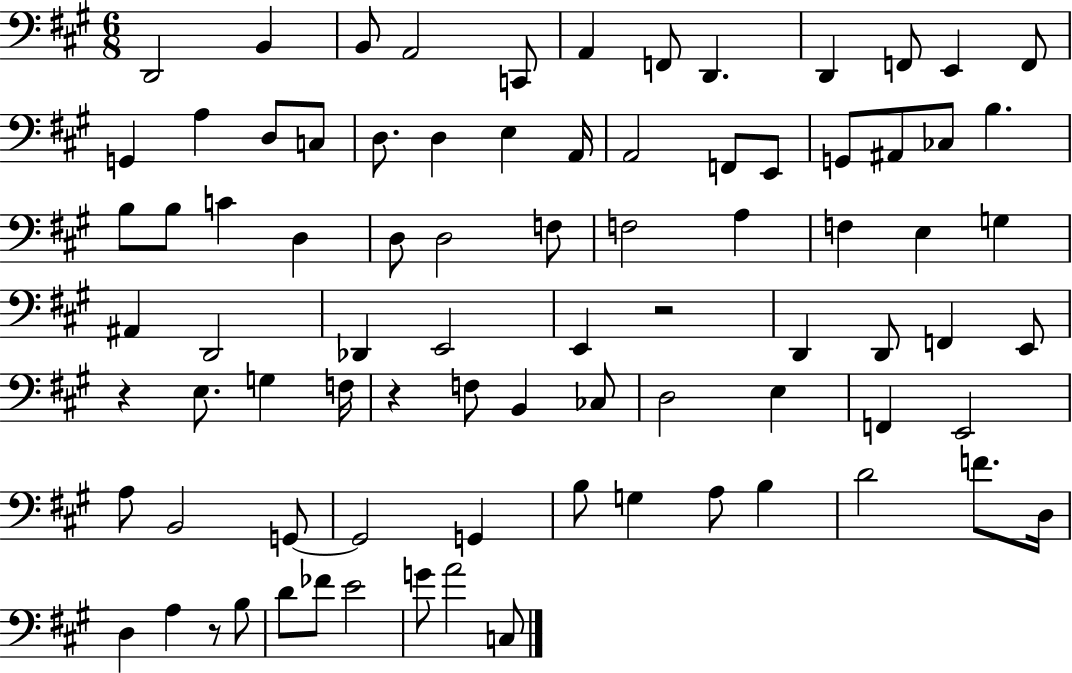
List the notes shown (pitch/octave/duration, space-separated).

D2/h B2/q B2/e A2/h C2/e A2/q F2/e D2/q. D2/q F2/e E2/q F2/e G2/q A3/q D3/e C3/e D3/e. D3/q E3/q A2/s A2/h F2/e E2/e G2/e A#2/e Cb3/e B3/q. B3/e B3/e C4/q D3/q D3/e D3/h F3/e F3/h A3/q F3/q E3/q G3/q A#2/q D2/h Db2/q E2/h E2/q R/h D2/q D2/e F2/q E2/e R/q E3/e. G3/q F3/s R/q F3/e B2/q Cb3/e D3/h E3/q F2/q E2/h A3/e B2/h G2/e G2/h G2/q B3/e G3/q A3/e B3/q D4/h F4/e. D3/s D3/q A3/q R/e B3/e D4/e Fb4/e E4/h G4/e A4/h C3/e